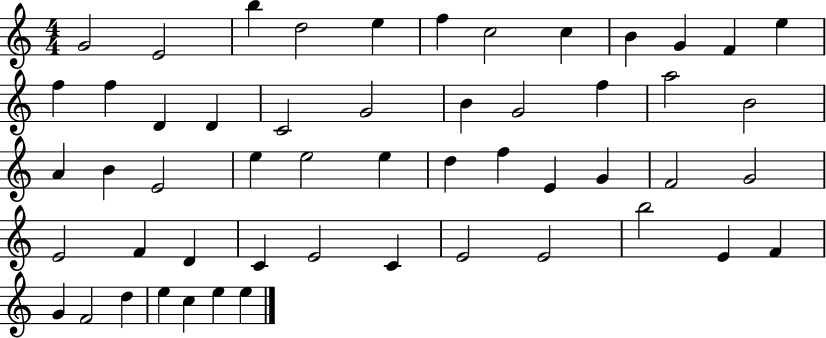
{
  \clef treble
  \numericTimeSignature
  \time 4/4
  \key c \major
  g'2 e'2 | b''4 d''2 e''4 | f''4 c''2 c''4 | b'4 g'4 f'4 e''4 | \break f''4 f''4 d'4 d'4 | c'2 g'2 | b'4 g'2 f''4 | a''2 b'2 | \break a'4 b'4 e'2 | e''4 e''2 e''4 | d''4 f''4 e'4 g'4 | f'2 g'2 | \break e'2 f'4 d'4 | c'4 e'2 c'4 | e'2 e'2 | b''2 e'4 f'4 | \break g'4 f'2 d''4 | e''4 c''4 e''4 e''4 | \bar "|."
}